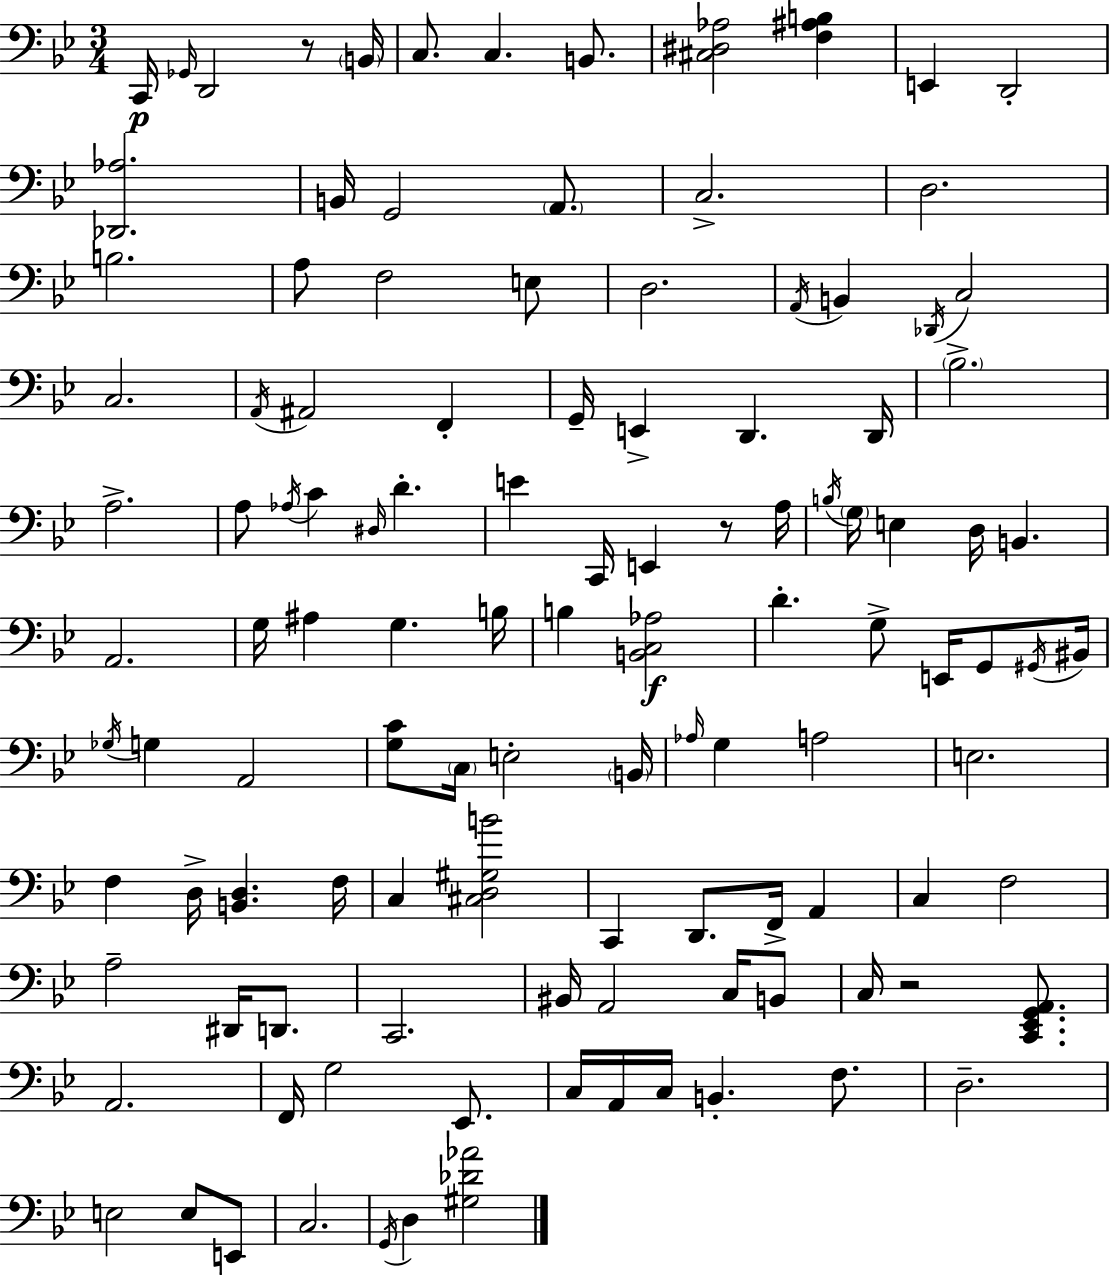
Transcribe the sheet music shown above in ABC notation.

X:1
T:
M:3/4
L:1/8
K:Gm clef=bass
!p!C,,/2 {_G,,/2} D,,4 z =B,,/2 | C,3/2 C,3 =B,,3/2 | [^C,^D,_A,]4 [F,^A,=B,]2 | =E,,2 .D,,4 |
[_D,,_A,]6 | =B,,/2 G,,4 A,,3/2 | !accent!C,6 | D,6 |
=B,6 | A, F,4 =E, | D,6 | {/A,,/2} =B,,2 {/_D,,/2} C,4 |
C,6 | {/A,,/2} ^A,,4 .F,,2 | !tenuto!G,,/2 !accent!=E,,2 D,,3 D,,/2 | !accent!B,6 |
!accent!A,6 | A, {/_A,/2} C2 {^D,/2} .=D3 | =E2 C,,/2 =E,,2 z A,/2 | {/=B,/2} G,/2 =E,2 D,/2 =B,,3 |
A,,6 | G,/2 ^A,2 G,3 =B,/2 | =B,2 !f![=B,,C,_A,]4 | .D3 !accent!G, =E,,/2 G,, {/^G,,/2} ^B,,/2 |
{/_G,/2} =G,2 A,,4 | [G,C] C,/2 .=E,4 =B,,/2 | {_A,/2} G,2 =A,4 | =E,6 |
F,2 !accent!D,/2 [=B,,D,]3 F,/2 | C,2 [^C,D,^G,=B]4 | C,,2 D,,3/2 !accent!F,,/2 A,,2 | C,2 F,4 |
!tenuto!A,4 ^D,,/2 =D,,3/2 | C,,6 | ^B,,/2 A,,4 C,/2 =B,, | C,/2 z4 [C,,E,,G,,A,,]3/2 |
A,,6 | F,,/2 G,4 E,,3/2 | C,/2 A,,/2 C,/2 .=B,,3 F,3/2 | !tenuto!D,6 |
=E,4 =E, =E,, | C,6 | {/G,,/2} D,2 [^G,_D_A]4 |]